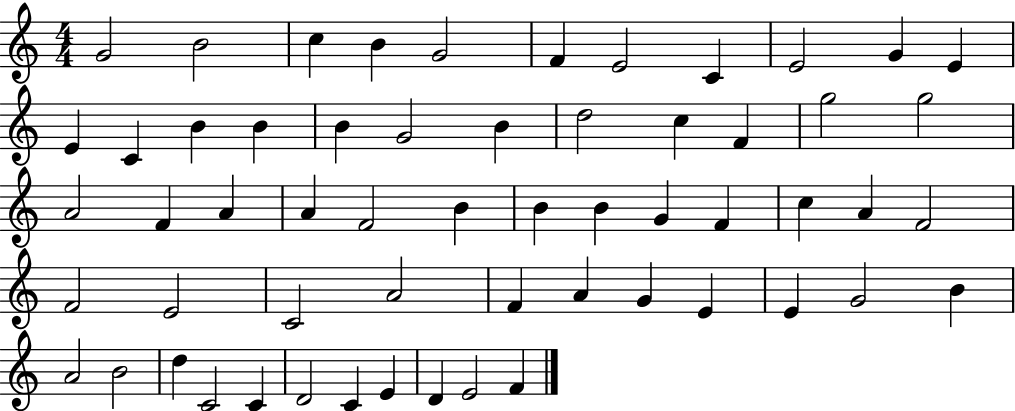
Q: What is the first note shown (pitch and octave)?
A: G4